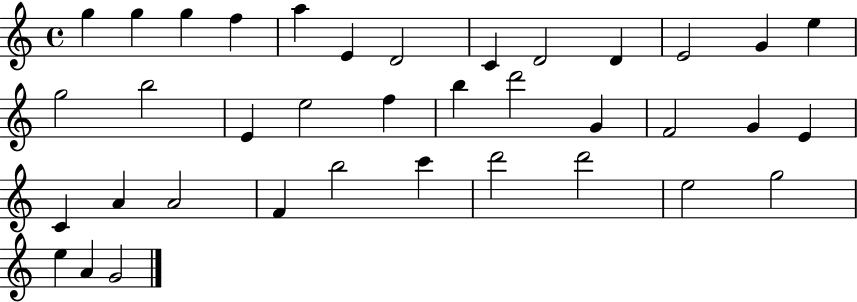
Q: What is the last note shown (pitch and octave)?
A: G4